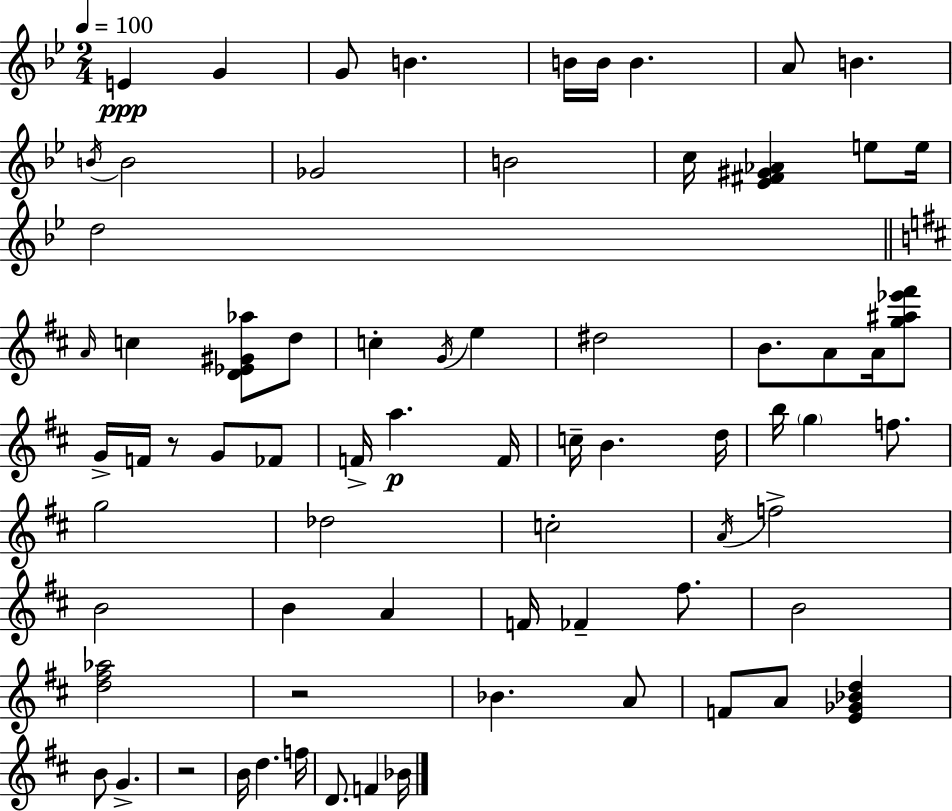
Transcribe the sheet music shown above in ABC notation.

X:1
T:
M:2/4
L:1/8
Q:1/4=100
K:Bb
!ppp!=E2 G2 | G =B3 | =B/2 =B/2 =B3 | A =B3 |
{/=B/2} =B4 | _G4 | =B4 | c/2 [E^F^G_A]2 =e =e/2 |
d4 ||
K:D
{A/2} =c2 [D_E^G_a] d | .=c2 {/G/2} e2 | ^d4 | B3/2 A A/2 [g^a_e'f'] |
!accent!G/2 =F/2 z G _F | !accent!=F/2 !p!a3 =F/2 | !tenuto!=c/2 B3 d/2 | b/2 g2 =f3/2 |
g4 | _d4 | .=c4 | {/A/2} !accent!=f4 |
B4 | B2 A2 | =F/2 !tenuto!_F2 ^f3/2 | B4 |
[df_a]4 | z4 | _B3 A | =F A [E_G_Bd]2 |
B !accent!G3 | z4 | B/2 d3 =f/2 | D3/2 =F2 _B/2 |]